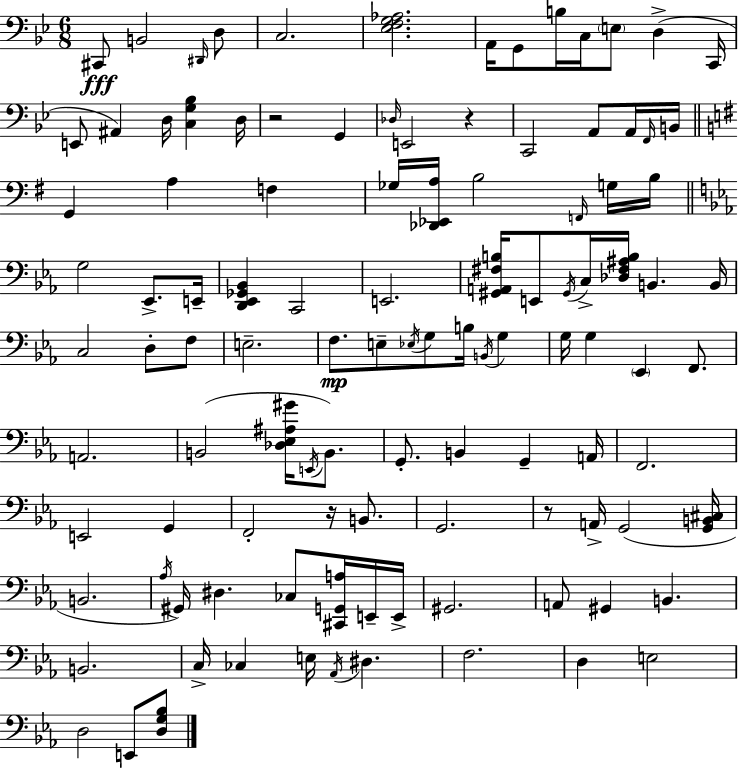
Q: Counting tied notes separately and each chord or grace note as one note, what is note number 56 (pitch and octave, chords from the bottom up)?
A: G3